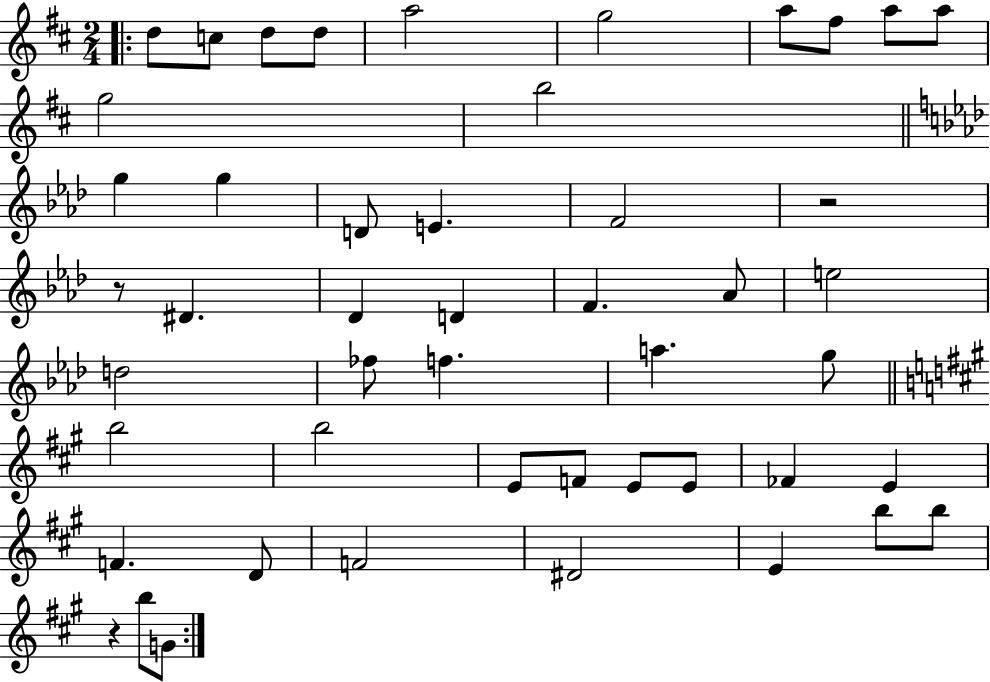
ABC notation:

X:1
T:
M:2/4
L:1/8
K:D
|: d =c d d | a4 | g4 | a f a a |
g4 | b4 ||
K:Ab
g2 g2 | =D =E3 | F4 | z4 |
z ^D3 | D2 =D2 | F3 A | =e4 |
=d4 | _f =f3 | =a3 g ||
K:A
b4 | b4 | E =F E E | _F2 E2 |
=F3 D | =F4 | ^D4 | E2 b b |
z2 b =G :|